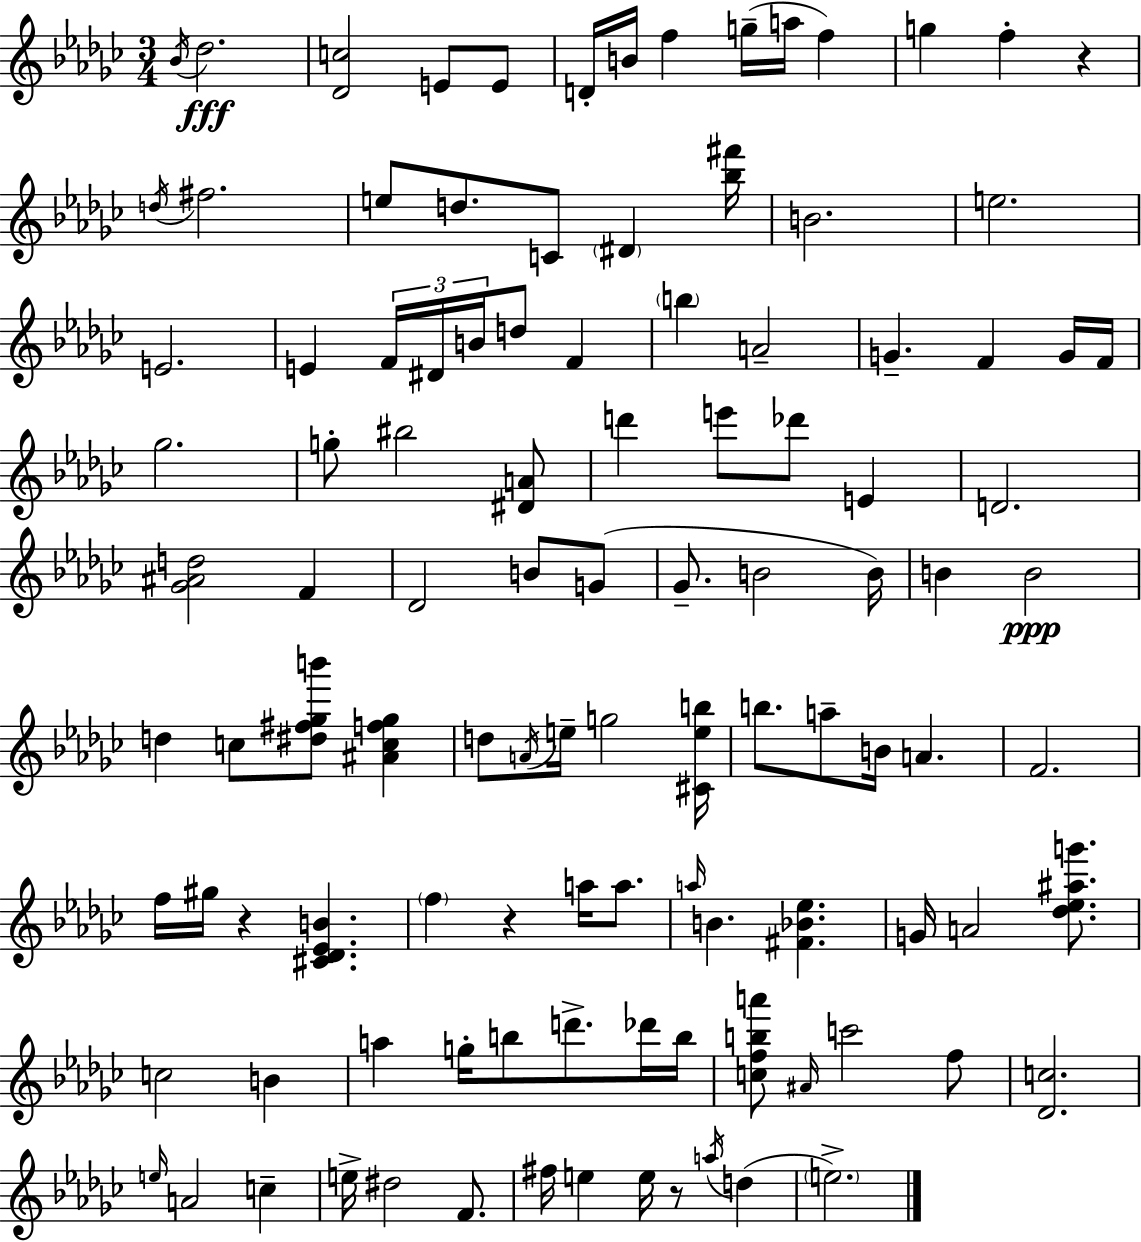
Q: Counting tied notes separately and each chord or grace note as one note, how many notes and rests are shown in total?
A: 109